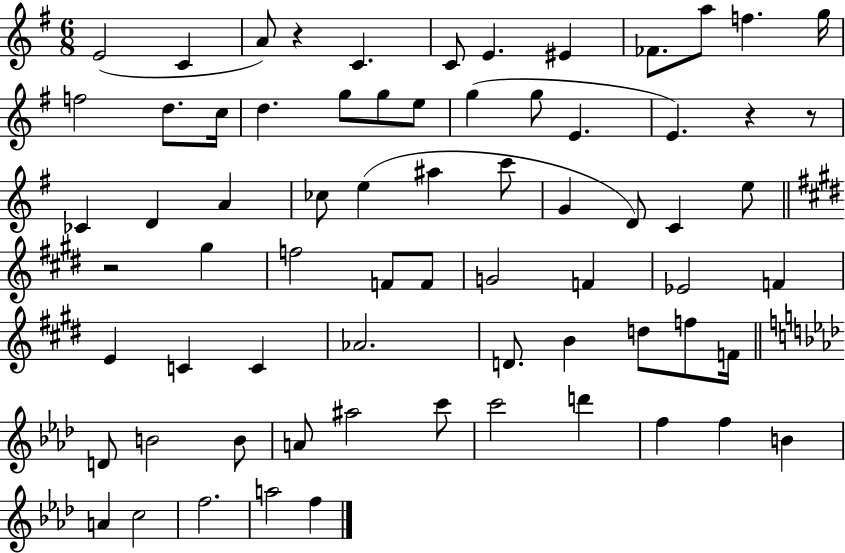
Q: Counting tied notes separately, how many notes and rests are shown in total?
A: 70